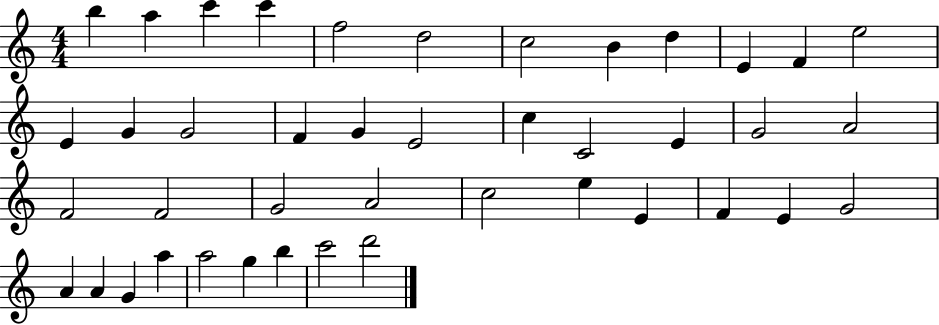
B5/q A5/q C6/q C6/q F5/h D5/h C5/h B4/q D5/q E4/q F4/q E5/h E4/q G4/q G4/h F4/q G4/q E4/h C5/q C4/h E4/q G4/h A4/h F4/h F4/h G4/h A4/h C5/h E5/q E4/q F4/q E4/q G4/h A4/q A4/q G4/q A5/q A5/h G5/q B5/q C6/h D6/h